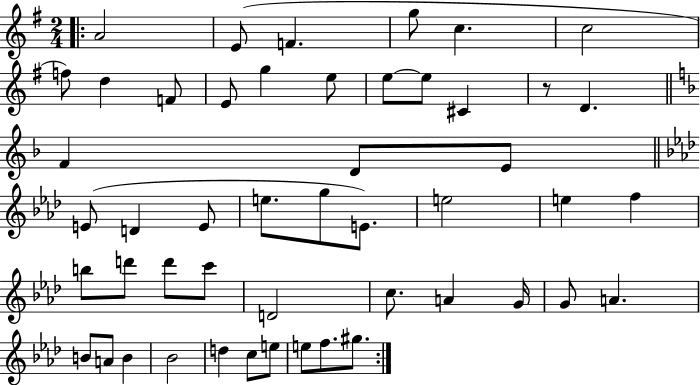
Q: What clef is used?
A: treble